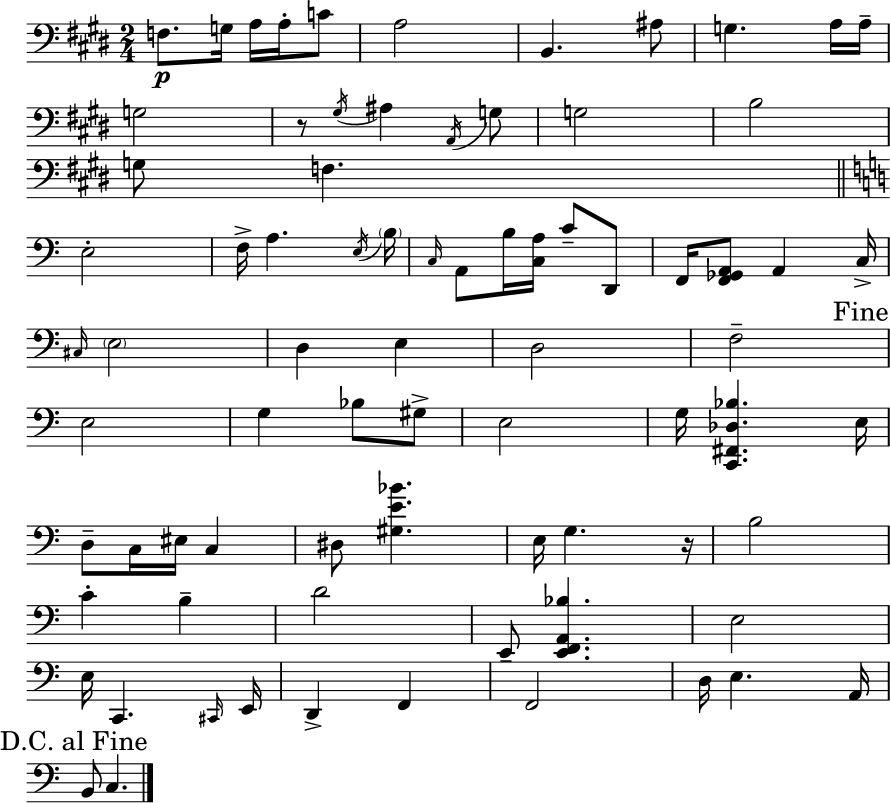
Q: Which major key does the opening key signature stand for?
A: E major